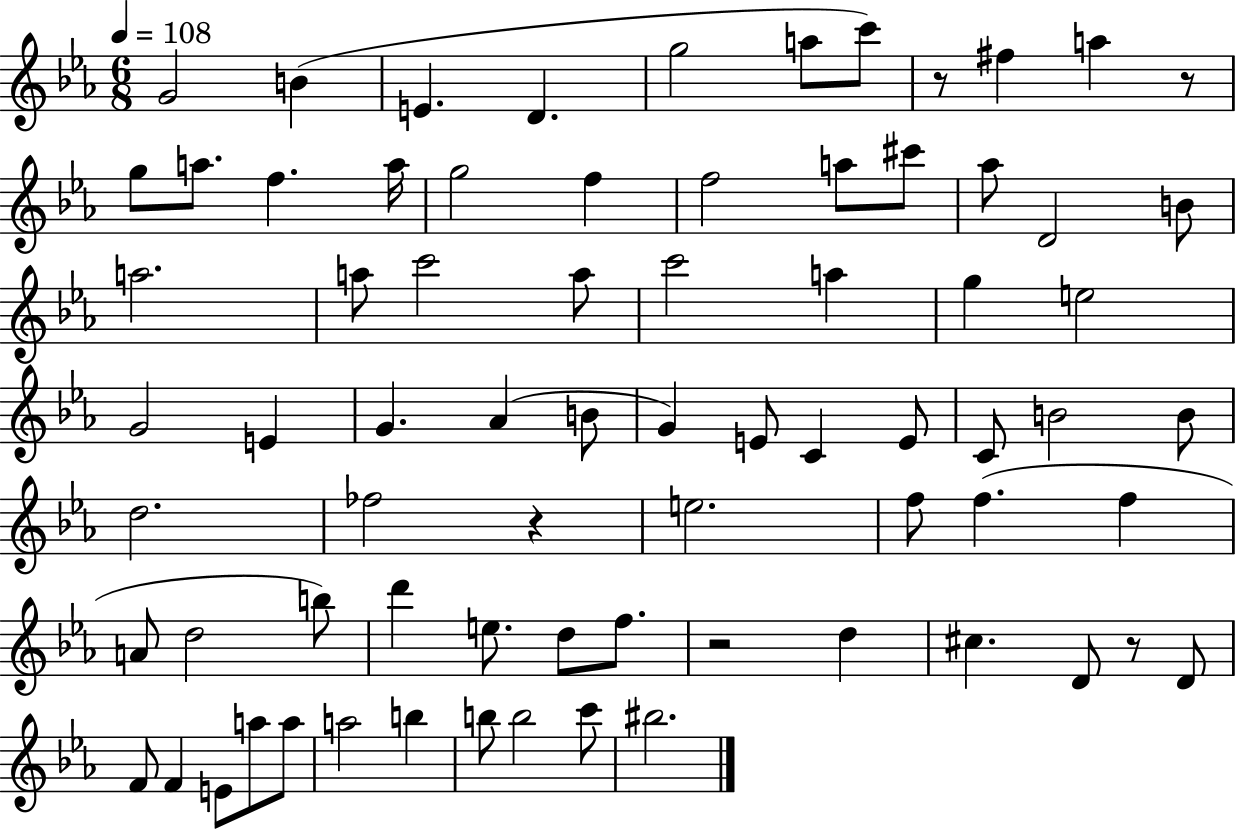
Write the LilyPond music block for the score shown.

{
  \clef treble
  \numericTimeSignature
  \time 6/8
  \key ees \major
  \tempo 4 = 108
  g'2 b'4( | e'4. d'4. | g''2 a''8 c'''8) | r8 fis''4 a''4 r8 | \break g''8 a''8. f''4. a''16 | g''2 f''4 | f''2 a''8 cis'''8 | aes''8 d'2 b'8 | \break a''2. | a''8 c'''2 a''8 | c'''2 a''4 | g''4 e''2 | \break g'2 e'4 | g'4. aes'4( b'8 | g'4) e'8 c'4 e'8 | c'8 b'2 b'8 | \break d''2. | fes''2 r4 | e''2. | f''8 f''4.( f''4 | \break a'8 d''2 b''8) | d'''4 e''8. d''8 f''8. | r2 d''4 | cis''4. d'8 r8 d'8 | \break f'8 f'4 e'8 a''8 a''8 | a''2 b''4 | b''8 b''2 c'''8 | bis''2. | \break \bar "|."
}